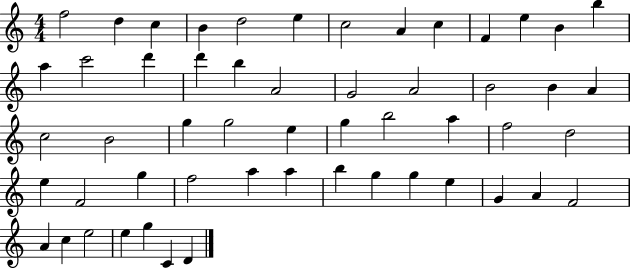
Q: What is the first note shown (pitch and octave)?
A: F5